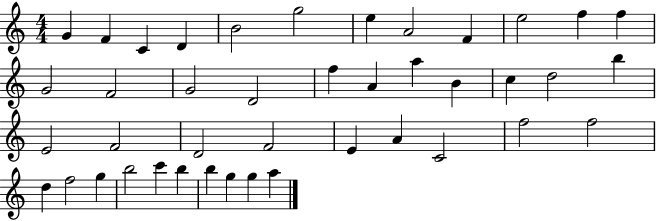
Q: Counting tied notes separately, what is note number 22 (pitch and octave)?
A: D5